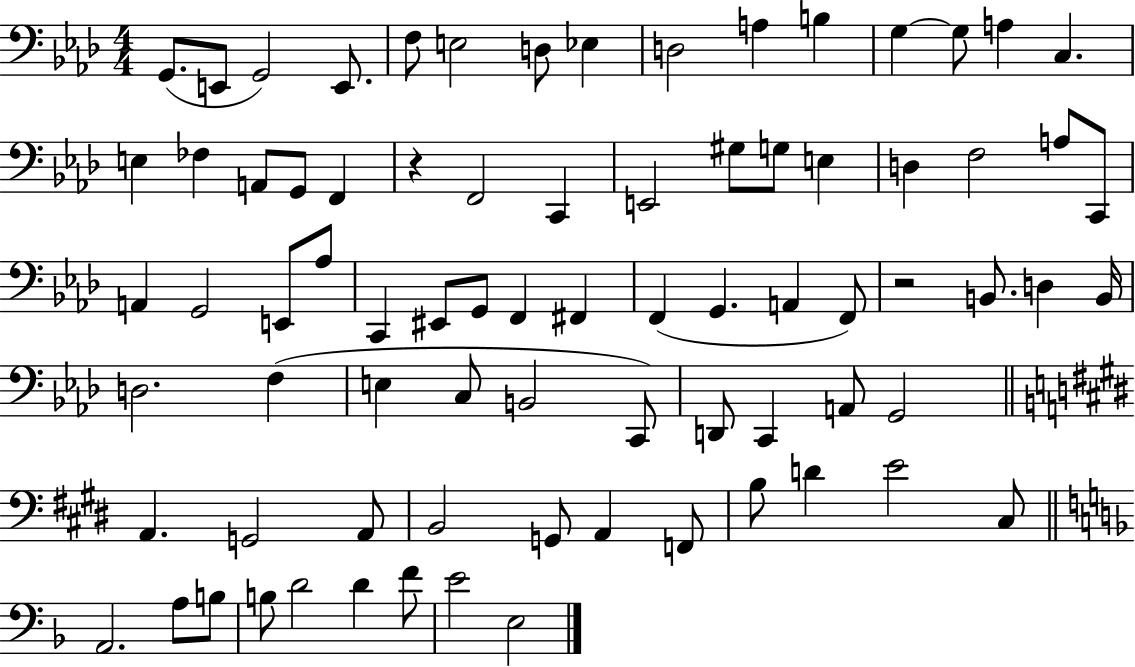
{
  \clef bass
  \numericTimeSignature
  \time 4/4
  \key aes \major
  g,8.( e,8 g,2) e,8. | f8 e2 d8 ees4 | d2 a4 b4 | g4~ g8 a4 c4. | \break e4 fes4 a,8 g,8 f,4 | r4 f,2 c,4 | e,2 gis8 g8 e4 | d4 f2 a8 c,8 | \break a,4 g,2 e,8 aes8 | c,4 eis,8 g,8 f,4 fis,4 | f,4( g,4. a,4 f,8) | r2 b,8. d4 b,16 | \break d2. f4( | e4 c8 b,2 c,8) | d,8 c,4 a,8 g,2 | \bar "||" \break \key e \major a,4. g,2 a,8 | b,2 g,8 a,4 f,8 | b8 d'4 e'2 cis8 | \bar "||" \break \key f \major a,2. a8 b8 | b8 d'2 d'4 f'8 | e'2 e2 | \bar "|."
}